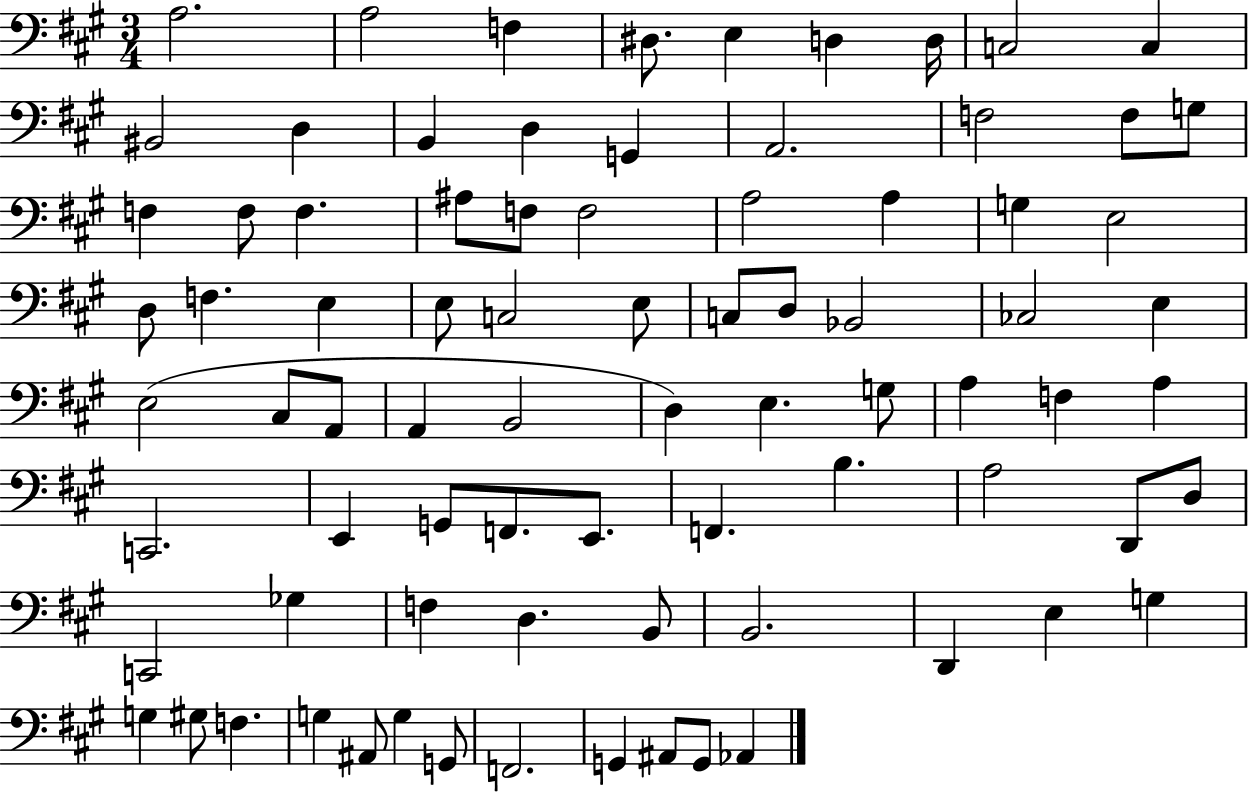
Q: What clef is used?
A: bass